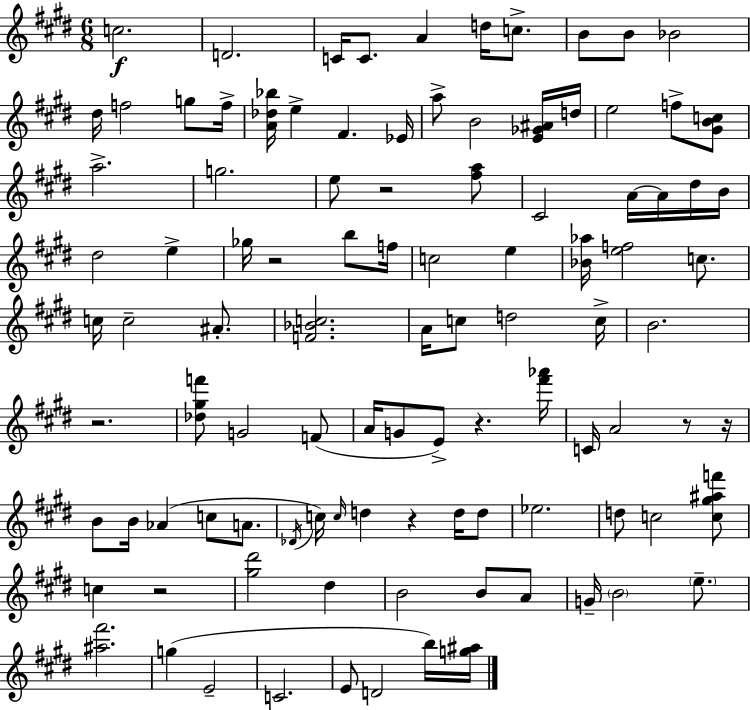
X:1
T:
M:6/8
L:1/8
K:E
!f!=c6 | =D6 | =C/2 =C3/2 A2 =d/2 !accent!=c3/2 | B B _B4 |
d/2 =f4 =g !accent!=f/2 | [A_d_b]/2 !accent!e2 F3 _E/2 | !accent!a B4 [E_G^A]/2 =d/2 | e4 !accent!=f [GB=c] |
!accent!a6 | =g6 | e z4 [fa] | C4 A/2- A/2 d/2 B/2 |
d4 !accent!e2 | _g/2 z4 b =f/2 | =c4 e2 | [_B_a]/2 [e=f]4 =c3/2 |
=c/2 !tenuto!=c4 .^A3/2 | [=F_B=c]6 | A/2 =c =d4 !accent!=c/2 | B6 |
z6 | [_dg=f'] =G4 (=F | A/2 =G !accent!E) z3 [f'_a']/2 | =C/2 A4 z z/2 |
B B/2 (_A2 =c =A3/2 | {/_D/2} =c/2) {=c/2} =d2 z2 =d/2 =d | _e6 | =d =c4 [=cg^a=f'] |
=c2 z4 | [gd']4 d2 | B4 B A | !tenuto!=G/2 B4 !tenuto!e3/2 |
[^af']6 | (=g2 !tenuto!E4 | =C6 | E =D4 b/2) [=g^a]/2 |]